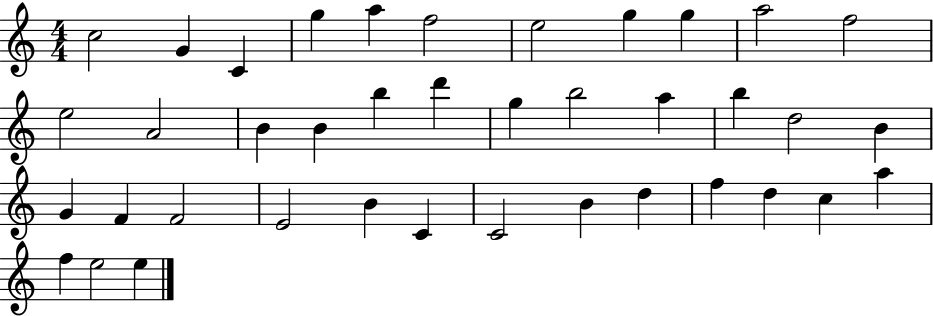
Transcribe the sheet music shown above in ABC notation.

X:1
T:
M:4/4
L:1/8
K:C
c4 G2 C2 | g2 a2 f4 | e4 g2 g2 | a4 f4 |
e4 A4 | B2 B2 b2 d'2 | g2 b4 a2 | b2 d4 B2 |
G2 F2 F4 | E4 B2 C2 | C4 B2 d2 | f2 d2 c2 a2 |
f2 e4 e2 |]